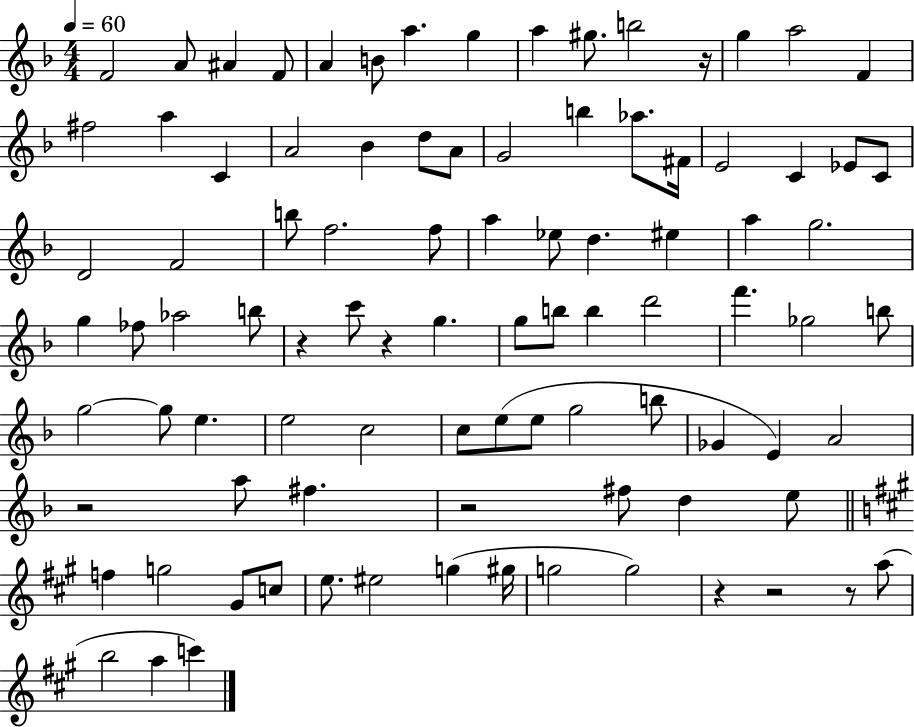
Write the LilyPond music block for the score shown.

{
  \clef treble
  \numericTimeSignature
  \time 4/4
  \key f \major
  \tempo 4 = 60
  f'2 a'8 ais'4 f'8 | a'4 b'8 a''4. g''4 | a''4 gis''8. b''2 r16 | g''4 a''2 f'4 | \break fis''2 a''4 c'4 | a'2 bes'4 d''8 a'8 | g'2 b''4 aes''8. fis'16 | e'2 c'4 ees'8 c'8 | \break d'2 f'2 | b''8 f''2. f''8 | a''4 ees''8 d''4. eis''4 | a''4 g''2. | \break g''4 fes''8 aes''2 b''8 | r4 c'''8 r4 g''4. | g''8 b''8 b''4 d'''2 | f'''4. ges''2 b''8 | \break g''2~ g''8 e''4. | e''2 c''2 | c''8 e''8( e''8 g''2 b''8 | ges'4 e'4) a'2 | \break r2 a''8 fis''4. | r2 fis''8 d''4 e''8 | \bar "||" \break \key a \major f''4 g''2 gis'8 c''8 | e''8. eis''2 g''4( gis''16 | g''2 g''2) | r4 r2 r8 a''8( | \break b''2 a''4 c'''4) | \bar "|."
}